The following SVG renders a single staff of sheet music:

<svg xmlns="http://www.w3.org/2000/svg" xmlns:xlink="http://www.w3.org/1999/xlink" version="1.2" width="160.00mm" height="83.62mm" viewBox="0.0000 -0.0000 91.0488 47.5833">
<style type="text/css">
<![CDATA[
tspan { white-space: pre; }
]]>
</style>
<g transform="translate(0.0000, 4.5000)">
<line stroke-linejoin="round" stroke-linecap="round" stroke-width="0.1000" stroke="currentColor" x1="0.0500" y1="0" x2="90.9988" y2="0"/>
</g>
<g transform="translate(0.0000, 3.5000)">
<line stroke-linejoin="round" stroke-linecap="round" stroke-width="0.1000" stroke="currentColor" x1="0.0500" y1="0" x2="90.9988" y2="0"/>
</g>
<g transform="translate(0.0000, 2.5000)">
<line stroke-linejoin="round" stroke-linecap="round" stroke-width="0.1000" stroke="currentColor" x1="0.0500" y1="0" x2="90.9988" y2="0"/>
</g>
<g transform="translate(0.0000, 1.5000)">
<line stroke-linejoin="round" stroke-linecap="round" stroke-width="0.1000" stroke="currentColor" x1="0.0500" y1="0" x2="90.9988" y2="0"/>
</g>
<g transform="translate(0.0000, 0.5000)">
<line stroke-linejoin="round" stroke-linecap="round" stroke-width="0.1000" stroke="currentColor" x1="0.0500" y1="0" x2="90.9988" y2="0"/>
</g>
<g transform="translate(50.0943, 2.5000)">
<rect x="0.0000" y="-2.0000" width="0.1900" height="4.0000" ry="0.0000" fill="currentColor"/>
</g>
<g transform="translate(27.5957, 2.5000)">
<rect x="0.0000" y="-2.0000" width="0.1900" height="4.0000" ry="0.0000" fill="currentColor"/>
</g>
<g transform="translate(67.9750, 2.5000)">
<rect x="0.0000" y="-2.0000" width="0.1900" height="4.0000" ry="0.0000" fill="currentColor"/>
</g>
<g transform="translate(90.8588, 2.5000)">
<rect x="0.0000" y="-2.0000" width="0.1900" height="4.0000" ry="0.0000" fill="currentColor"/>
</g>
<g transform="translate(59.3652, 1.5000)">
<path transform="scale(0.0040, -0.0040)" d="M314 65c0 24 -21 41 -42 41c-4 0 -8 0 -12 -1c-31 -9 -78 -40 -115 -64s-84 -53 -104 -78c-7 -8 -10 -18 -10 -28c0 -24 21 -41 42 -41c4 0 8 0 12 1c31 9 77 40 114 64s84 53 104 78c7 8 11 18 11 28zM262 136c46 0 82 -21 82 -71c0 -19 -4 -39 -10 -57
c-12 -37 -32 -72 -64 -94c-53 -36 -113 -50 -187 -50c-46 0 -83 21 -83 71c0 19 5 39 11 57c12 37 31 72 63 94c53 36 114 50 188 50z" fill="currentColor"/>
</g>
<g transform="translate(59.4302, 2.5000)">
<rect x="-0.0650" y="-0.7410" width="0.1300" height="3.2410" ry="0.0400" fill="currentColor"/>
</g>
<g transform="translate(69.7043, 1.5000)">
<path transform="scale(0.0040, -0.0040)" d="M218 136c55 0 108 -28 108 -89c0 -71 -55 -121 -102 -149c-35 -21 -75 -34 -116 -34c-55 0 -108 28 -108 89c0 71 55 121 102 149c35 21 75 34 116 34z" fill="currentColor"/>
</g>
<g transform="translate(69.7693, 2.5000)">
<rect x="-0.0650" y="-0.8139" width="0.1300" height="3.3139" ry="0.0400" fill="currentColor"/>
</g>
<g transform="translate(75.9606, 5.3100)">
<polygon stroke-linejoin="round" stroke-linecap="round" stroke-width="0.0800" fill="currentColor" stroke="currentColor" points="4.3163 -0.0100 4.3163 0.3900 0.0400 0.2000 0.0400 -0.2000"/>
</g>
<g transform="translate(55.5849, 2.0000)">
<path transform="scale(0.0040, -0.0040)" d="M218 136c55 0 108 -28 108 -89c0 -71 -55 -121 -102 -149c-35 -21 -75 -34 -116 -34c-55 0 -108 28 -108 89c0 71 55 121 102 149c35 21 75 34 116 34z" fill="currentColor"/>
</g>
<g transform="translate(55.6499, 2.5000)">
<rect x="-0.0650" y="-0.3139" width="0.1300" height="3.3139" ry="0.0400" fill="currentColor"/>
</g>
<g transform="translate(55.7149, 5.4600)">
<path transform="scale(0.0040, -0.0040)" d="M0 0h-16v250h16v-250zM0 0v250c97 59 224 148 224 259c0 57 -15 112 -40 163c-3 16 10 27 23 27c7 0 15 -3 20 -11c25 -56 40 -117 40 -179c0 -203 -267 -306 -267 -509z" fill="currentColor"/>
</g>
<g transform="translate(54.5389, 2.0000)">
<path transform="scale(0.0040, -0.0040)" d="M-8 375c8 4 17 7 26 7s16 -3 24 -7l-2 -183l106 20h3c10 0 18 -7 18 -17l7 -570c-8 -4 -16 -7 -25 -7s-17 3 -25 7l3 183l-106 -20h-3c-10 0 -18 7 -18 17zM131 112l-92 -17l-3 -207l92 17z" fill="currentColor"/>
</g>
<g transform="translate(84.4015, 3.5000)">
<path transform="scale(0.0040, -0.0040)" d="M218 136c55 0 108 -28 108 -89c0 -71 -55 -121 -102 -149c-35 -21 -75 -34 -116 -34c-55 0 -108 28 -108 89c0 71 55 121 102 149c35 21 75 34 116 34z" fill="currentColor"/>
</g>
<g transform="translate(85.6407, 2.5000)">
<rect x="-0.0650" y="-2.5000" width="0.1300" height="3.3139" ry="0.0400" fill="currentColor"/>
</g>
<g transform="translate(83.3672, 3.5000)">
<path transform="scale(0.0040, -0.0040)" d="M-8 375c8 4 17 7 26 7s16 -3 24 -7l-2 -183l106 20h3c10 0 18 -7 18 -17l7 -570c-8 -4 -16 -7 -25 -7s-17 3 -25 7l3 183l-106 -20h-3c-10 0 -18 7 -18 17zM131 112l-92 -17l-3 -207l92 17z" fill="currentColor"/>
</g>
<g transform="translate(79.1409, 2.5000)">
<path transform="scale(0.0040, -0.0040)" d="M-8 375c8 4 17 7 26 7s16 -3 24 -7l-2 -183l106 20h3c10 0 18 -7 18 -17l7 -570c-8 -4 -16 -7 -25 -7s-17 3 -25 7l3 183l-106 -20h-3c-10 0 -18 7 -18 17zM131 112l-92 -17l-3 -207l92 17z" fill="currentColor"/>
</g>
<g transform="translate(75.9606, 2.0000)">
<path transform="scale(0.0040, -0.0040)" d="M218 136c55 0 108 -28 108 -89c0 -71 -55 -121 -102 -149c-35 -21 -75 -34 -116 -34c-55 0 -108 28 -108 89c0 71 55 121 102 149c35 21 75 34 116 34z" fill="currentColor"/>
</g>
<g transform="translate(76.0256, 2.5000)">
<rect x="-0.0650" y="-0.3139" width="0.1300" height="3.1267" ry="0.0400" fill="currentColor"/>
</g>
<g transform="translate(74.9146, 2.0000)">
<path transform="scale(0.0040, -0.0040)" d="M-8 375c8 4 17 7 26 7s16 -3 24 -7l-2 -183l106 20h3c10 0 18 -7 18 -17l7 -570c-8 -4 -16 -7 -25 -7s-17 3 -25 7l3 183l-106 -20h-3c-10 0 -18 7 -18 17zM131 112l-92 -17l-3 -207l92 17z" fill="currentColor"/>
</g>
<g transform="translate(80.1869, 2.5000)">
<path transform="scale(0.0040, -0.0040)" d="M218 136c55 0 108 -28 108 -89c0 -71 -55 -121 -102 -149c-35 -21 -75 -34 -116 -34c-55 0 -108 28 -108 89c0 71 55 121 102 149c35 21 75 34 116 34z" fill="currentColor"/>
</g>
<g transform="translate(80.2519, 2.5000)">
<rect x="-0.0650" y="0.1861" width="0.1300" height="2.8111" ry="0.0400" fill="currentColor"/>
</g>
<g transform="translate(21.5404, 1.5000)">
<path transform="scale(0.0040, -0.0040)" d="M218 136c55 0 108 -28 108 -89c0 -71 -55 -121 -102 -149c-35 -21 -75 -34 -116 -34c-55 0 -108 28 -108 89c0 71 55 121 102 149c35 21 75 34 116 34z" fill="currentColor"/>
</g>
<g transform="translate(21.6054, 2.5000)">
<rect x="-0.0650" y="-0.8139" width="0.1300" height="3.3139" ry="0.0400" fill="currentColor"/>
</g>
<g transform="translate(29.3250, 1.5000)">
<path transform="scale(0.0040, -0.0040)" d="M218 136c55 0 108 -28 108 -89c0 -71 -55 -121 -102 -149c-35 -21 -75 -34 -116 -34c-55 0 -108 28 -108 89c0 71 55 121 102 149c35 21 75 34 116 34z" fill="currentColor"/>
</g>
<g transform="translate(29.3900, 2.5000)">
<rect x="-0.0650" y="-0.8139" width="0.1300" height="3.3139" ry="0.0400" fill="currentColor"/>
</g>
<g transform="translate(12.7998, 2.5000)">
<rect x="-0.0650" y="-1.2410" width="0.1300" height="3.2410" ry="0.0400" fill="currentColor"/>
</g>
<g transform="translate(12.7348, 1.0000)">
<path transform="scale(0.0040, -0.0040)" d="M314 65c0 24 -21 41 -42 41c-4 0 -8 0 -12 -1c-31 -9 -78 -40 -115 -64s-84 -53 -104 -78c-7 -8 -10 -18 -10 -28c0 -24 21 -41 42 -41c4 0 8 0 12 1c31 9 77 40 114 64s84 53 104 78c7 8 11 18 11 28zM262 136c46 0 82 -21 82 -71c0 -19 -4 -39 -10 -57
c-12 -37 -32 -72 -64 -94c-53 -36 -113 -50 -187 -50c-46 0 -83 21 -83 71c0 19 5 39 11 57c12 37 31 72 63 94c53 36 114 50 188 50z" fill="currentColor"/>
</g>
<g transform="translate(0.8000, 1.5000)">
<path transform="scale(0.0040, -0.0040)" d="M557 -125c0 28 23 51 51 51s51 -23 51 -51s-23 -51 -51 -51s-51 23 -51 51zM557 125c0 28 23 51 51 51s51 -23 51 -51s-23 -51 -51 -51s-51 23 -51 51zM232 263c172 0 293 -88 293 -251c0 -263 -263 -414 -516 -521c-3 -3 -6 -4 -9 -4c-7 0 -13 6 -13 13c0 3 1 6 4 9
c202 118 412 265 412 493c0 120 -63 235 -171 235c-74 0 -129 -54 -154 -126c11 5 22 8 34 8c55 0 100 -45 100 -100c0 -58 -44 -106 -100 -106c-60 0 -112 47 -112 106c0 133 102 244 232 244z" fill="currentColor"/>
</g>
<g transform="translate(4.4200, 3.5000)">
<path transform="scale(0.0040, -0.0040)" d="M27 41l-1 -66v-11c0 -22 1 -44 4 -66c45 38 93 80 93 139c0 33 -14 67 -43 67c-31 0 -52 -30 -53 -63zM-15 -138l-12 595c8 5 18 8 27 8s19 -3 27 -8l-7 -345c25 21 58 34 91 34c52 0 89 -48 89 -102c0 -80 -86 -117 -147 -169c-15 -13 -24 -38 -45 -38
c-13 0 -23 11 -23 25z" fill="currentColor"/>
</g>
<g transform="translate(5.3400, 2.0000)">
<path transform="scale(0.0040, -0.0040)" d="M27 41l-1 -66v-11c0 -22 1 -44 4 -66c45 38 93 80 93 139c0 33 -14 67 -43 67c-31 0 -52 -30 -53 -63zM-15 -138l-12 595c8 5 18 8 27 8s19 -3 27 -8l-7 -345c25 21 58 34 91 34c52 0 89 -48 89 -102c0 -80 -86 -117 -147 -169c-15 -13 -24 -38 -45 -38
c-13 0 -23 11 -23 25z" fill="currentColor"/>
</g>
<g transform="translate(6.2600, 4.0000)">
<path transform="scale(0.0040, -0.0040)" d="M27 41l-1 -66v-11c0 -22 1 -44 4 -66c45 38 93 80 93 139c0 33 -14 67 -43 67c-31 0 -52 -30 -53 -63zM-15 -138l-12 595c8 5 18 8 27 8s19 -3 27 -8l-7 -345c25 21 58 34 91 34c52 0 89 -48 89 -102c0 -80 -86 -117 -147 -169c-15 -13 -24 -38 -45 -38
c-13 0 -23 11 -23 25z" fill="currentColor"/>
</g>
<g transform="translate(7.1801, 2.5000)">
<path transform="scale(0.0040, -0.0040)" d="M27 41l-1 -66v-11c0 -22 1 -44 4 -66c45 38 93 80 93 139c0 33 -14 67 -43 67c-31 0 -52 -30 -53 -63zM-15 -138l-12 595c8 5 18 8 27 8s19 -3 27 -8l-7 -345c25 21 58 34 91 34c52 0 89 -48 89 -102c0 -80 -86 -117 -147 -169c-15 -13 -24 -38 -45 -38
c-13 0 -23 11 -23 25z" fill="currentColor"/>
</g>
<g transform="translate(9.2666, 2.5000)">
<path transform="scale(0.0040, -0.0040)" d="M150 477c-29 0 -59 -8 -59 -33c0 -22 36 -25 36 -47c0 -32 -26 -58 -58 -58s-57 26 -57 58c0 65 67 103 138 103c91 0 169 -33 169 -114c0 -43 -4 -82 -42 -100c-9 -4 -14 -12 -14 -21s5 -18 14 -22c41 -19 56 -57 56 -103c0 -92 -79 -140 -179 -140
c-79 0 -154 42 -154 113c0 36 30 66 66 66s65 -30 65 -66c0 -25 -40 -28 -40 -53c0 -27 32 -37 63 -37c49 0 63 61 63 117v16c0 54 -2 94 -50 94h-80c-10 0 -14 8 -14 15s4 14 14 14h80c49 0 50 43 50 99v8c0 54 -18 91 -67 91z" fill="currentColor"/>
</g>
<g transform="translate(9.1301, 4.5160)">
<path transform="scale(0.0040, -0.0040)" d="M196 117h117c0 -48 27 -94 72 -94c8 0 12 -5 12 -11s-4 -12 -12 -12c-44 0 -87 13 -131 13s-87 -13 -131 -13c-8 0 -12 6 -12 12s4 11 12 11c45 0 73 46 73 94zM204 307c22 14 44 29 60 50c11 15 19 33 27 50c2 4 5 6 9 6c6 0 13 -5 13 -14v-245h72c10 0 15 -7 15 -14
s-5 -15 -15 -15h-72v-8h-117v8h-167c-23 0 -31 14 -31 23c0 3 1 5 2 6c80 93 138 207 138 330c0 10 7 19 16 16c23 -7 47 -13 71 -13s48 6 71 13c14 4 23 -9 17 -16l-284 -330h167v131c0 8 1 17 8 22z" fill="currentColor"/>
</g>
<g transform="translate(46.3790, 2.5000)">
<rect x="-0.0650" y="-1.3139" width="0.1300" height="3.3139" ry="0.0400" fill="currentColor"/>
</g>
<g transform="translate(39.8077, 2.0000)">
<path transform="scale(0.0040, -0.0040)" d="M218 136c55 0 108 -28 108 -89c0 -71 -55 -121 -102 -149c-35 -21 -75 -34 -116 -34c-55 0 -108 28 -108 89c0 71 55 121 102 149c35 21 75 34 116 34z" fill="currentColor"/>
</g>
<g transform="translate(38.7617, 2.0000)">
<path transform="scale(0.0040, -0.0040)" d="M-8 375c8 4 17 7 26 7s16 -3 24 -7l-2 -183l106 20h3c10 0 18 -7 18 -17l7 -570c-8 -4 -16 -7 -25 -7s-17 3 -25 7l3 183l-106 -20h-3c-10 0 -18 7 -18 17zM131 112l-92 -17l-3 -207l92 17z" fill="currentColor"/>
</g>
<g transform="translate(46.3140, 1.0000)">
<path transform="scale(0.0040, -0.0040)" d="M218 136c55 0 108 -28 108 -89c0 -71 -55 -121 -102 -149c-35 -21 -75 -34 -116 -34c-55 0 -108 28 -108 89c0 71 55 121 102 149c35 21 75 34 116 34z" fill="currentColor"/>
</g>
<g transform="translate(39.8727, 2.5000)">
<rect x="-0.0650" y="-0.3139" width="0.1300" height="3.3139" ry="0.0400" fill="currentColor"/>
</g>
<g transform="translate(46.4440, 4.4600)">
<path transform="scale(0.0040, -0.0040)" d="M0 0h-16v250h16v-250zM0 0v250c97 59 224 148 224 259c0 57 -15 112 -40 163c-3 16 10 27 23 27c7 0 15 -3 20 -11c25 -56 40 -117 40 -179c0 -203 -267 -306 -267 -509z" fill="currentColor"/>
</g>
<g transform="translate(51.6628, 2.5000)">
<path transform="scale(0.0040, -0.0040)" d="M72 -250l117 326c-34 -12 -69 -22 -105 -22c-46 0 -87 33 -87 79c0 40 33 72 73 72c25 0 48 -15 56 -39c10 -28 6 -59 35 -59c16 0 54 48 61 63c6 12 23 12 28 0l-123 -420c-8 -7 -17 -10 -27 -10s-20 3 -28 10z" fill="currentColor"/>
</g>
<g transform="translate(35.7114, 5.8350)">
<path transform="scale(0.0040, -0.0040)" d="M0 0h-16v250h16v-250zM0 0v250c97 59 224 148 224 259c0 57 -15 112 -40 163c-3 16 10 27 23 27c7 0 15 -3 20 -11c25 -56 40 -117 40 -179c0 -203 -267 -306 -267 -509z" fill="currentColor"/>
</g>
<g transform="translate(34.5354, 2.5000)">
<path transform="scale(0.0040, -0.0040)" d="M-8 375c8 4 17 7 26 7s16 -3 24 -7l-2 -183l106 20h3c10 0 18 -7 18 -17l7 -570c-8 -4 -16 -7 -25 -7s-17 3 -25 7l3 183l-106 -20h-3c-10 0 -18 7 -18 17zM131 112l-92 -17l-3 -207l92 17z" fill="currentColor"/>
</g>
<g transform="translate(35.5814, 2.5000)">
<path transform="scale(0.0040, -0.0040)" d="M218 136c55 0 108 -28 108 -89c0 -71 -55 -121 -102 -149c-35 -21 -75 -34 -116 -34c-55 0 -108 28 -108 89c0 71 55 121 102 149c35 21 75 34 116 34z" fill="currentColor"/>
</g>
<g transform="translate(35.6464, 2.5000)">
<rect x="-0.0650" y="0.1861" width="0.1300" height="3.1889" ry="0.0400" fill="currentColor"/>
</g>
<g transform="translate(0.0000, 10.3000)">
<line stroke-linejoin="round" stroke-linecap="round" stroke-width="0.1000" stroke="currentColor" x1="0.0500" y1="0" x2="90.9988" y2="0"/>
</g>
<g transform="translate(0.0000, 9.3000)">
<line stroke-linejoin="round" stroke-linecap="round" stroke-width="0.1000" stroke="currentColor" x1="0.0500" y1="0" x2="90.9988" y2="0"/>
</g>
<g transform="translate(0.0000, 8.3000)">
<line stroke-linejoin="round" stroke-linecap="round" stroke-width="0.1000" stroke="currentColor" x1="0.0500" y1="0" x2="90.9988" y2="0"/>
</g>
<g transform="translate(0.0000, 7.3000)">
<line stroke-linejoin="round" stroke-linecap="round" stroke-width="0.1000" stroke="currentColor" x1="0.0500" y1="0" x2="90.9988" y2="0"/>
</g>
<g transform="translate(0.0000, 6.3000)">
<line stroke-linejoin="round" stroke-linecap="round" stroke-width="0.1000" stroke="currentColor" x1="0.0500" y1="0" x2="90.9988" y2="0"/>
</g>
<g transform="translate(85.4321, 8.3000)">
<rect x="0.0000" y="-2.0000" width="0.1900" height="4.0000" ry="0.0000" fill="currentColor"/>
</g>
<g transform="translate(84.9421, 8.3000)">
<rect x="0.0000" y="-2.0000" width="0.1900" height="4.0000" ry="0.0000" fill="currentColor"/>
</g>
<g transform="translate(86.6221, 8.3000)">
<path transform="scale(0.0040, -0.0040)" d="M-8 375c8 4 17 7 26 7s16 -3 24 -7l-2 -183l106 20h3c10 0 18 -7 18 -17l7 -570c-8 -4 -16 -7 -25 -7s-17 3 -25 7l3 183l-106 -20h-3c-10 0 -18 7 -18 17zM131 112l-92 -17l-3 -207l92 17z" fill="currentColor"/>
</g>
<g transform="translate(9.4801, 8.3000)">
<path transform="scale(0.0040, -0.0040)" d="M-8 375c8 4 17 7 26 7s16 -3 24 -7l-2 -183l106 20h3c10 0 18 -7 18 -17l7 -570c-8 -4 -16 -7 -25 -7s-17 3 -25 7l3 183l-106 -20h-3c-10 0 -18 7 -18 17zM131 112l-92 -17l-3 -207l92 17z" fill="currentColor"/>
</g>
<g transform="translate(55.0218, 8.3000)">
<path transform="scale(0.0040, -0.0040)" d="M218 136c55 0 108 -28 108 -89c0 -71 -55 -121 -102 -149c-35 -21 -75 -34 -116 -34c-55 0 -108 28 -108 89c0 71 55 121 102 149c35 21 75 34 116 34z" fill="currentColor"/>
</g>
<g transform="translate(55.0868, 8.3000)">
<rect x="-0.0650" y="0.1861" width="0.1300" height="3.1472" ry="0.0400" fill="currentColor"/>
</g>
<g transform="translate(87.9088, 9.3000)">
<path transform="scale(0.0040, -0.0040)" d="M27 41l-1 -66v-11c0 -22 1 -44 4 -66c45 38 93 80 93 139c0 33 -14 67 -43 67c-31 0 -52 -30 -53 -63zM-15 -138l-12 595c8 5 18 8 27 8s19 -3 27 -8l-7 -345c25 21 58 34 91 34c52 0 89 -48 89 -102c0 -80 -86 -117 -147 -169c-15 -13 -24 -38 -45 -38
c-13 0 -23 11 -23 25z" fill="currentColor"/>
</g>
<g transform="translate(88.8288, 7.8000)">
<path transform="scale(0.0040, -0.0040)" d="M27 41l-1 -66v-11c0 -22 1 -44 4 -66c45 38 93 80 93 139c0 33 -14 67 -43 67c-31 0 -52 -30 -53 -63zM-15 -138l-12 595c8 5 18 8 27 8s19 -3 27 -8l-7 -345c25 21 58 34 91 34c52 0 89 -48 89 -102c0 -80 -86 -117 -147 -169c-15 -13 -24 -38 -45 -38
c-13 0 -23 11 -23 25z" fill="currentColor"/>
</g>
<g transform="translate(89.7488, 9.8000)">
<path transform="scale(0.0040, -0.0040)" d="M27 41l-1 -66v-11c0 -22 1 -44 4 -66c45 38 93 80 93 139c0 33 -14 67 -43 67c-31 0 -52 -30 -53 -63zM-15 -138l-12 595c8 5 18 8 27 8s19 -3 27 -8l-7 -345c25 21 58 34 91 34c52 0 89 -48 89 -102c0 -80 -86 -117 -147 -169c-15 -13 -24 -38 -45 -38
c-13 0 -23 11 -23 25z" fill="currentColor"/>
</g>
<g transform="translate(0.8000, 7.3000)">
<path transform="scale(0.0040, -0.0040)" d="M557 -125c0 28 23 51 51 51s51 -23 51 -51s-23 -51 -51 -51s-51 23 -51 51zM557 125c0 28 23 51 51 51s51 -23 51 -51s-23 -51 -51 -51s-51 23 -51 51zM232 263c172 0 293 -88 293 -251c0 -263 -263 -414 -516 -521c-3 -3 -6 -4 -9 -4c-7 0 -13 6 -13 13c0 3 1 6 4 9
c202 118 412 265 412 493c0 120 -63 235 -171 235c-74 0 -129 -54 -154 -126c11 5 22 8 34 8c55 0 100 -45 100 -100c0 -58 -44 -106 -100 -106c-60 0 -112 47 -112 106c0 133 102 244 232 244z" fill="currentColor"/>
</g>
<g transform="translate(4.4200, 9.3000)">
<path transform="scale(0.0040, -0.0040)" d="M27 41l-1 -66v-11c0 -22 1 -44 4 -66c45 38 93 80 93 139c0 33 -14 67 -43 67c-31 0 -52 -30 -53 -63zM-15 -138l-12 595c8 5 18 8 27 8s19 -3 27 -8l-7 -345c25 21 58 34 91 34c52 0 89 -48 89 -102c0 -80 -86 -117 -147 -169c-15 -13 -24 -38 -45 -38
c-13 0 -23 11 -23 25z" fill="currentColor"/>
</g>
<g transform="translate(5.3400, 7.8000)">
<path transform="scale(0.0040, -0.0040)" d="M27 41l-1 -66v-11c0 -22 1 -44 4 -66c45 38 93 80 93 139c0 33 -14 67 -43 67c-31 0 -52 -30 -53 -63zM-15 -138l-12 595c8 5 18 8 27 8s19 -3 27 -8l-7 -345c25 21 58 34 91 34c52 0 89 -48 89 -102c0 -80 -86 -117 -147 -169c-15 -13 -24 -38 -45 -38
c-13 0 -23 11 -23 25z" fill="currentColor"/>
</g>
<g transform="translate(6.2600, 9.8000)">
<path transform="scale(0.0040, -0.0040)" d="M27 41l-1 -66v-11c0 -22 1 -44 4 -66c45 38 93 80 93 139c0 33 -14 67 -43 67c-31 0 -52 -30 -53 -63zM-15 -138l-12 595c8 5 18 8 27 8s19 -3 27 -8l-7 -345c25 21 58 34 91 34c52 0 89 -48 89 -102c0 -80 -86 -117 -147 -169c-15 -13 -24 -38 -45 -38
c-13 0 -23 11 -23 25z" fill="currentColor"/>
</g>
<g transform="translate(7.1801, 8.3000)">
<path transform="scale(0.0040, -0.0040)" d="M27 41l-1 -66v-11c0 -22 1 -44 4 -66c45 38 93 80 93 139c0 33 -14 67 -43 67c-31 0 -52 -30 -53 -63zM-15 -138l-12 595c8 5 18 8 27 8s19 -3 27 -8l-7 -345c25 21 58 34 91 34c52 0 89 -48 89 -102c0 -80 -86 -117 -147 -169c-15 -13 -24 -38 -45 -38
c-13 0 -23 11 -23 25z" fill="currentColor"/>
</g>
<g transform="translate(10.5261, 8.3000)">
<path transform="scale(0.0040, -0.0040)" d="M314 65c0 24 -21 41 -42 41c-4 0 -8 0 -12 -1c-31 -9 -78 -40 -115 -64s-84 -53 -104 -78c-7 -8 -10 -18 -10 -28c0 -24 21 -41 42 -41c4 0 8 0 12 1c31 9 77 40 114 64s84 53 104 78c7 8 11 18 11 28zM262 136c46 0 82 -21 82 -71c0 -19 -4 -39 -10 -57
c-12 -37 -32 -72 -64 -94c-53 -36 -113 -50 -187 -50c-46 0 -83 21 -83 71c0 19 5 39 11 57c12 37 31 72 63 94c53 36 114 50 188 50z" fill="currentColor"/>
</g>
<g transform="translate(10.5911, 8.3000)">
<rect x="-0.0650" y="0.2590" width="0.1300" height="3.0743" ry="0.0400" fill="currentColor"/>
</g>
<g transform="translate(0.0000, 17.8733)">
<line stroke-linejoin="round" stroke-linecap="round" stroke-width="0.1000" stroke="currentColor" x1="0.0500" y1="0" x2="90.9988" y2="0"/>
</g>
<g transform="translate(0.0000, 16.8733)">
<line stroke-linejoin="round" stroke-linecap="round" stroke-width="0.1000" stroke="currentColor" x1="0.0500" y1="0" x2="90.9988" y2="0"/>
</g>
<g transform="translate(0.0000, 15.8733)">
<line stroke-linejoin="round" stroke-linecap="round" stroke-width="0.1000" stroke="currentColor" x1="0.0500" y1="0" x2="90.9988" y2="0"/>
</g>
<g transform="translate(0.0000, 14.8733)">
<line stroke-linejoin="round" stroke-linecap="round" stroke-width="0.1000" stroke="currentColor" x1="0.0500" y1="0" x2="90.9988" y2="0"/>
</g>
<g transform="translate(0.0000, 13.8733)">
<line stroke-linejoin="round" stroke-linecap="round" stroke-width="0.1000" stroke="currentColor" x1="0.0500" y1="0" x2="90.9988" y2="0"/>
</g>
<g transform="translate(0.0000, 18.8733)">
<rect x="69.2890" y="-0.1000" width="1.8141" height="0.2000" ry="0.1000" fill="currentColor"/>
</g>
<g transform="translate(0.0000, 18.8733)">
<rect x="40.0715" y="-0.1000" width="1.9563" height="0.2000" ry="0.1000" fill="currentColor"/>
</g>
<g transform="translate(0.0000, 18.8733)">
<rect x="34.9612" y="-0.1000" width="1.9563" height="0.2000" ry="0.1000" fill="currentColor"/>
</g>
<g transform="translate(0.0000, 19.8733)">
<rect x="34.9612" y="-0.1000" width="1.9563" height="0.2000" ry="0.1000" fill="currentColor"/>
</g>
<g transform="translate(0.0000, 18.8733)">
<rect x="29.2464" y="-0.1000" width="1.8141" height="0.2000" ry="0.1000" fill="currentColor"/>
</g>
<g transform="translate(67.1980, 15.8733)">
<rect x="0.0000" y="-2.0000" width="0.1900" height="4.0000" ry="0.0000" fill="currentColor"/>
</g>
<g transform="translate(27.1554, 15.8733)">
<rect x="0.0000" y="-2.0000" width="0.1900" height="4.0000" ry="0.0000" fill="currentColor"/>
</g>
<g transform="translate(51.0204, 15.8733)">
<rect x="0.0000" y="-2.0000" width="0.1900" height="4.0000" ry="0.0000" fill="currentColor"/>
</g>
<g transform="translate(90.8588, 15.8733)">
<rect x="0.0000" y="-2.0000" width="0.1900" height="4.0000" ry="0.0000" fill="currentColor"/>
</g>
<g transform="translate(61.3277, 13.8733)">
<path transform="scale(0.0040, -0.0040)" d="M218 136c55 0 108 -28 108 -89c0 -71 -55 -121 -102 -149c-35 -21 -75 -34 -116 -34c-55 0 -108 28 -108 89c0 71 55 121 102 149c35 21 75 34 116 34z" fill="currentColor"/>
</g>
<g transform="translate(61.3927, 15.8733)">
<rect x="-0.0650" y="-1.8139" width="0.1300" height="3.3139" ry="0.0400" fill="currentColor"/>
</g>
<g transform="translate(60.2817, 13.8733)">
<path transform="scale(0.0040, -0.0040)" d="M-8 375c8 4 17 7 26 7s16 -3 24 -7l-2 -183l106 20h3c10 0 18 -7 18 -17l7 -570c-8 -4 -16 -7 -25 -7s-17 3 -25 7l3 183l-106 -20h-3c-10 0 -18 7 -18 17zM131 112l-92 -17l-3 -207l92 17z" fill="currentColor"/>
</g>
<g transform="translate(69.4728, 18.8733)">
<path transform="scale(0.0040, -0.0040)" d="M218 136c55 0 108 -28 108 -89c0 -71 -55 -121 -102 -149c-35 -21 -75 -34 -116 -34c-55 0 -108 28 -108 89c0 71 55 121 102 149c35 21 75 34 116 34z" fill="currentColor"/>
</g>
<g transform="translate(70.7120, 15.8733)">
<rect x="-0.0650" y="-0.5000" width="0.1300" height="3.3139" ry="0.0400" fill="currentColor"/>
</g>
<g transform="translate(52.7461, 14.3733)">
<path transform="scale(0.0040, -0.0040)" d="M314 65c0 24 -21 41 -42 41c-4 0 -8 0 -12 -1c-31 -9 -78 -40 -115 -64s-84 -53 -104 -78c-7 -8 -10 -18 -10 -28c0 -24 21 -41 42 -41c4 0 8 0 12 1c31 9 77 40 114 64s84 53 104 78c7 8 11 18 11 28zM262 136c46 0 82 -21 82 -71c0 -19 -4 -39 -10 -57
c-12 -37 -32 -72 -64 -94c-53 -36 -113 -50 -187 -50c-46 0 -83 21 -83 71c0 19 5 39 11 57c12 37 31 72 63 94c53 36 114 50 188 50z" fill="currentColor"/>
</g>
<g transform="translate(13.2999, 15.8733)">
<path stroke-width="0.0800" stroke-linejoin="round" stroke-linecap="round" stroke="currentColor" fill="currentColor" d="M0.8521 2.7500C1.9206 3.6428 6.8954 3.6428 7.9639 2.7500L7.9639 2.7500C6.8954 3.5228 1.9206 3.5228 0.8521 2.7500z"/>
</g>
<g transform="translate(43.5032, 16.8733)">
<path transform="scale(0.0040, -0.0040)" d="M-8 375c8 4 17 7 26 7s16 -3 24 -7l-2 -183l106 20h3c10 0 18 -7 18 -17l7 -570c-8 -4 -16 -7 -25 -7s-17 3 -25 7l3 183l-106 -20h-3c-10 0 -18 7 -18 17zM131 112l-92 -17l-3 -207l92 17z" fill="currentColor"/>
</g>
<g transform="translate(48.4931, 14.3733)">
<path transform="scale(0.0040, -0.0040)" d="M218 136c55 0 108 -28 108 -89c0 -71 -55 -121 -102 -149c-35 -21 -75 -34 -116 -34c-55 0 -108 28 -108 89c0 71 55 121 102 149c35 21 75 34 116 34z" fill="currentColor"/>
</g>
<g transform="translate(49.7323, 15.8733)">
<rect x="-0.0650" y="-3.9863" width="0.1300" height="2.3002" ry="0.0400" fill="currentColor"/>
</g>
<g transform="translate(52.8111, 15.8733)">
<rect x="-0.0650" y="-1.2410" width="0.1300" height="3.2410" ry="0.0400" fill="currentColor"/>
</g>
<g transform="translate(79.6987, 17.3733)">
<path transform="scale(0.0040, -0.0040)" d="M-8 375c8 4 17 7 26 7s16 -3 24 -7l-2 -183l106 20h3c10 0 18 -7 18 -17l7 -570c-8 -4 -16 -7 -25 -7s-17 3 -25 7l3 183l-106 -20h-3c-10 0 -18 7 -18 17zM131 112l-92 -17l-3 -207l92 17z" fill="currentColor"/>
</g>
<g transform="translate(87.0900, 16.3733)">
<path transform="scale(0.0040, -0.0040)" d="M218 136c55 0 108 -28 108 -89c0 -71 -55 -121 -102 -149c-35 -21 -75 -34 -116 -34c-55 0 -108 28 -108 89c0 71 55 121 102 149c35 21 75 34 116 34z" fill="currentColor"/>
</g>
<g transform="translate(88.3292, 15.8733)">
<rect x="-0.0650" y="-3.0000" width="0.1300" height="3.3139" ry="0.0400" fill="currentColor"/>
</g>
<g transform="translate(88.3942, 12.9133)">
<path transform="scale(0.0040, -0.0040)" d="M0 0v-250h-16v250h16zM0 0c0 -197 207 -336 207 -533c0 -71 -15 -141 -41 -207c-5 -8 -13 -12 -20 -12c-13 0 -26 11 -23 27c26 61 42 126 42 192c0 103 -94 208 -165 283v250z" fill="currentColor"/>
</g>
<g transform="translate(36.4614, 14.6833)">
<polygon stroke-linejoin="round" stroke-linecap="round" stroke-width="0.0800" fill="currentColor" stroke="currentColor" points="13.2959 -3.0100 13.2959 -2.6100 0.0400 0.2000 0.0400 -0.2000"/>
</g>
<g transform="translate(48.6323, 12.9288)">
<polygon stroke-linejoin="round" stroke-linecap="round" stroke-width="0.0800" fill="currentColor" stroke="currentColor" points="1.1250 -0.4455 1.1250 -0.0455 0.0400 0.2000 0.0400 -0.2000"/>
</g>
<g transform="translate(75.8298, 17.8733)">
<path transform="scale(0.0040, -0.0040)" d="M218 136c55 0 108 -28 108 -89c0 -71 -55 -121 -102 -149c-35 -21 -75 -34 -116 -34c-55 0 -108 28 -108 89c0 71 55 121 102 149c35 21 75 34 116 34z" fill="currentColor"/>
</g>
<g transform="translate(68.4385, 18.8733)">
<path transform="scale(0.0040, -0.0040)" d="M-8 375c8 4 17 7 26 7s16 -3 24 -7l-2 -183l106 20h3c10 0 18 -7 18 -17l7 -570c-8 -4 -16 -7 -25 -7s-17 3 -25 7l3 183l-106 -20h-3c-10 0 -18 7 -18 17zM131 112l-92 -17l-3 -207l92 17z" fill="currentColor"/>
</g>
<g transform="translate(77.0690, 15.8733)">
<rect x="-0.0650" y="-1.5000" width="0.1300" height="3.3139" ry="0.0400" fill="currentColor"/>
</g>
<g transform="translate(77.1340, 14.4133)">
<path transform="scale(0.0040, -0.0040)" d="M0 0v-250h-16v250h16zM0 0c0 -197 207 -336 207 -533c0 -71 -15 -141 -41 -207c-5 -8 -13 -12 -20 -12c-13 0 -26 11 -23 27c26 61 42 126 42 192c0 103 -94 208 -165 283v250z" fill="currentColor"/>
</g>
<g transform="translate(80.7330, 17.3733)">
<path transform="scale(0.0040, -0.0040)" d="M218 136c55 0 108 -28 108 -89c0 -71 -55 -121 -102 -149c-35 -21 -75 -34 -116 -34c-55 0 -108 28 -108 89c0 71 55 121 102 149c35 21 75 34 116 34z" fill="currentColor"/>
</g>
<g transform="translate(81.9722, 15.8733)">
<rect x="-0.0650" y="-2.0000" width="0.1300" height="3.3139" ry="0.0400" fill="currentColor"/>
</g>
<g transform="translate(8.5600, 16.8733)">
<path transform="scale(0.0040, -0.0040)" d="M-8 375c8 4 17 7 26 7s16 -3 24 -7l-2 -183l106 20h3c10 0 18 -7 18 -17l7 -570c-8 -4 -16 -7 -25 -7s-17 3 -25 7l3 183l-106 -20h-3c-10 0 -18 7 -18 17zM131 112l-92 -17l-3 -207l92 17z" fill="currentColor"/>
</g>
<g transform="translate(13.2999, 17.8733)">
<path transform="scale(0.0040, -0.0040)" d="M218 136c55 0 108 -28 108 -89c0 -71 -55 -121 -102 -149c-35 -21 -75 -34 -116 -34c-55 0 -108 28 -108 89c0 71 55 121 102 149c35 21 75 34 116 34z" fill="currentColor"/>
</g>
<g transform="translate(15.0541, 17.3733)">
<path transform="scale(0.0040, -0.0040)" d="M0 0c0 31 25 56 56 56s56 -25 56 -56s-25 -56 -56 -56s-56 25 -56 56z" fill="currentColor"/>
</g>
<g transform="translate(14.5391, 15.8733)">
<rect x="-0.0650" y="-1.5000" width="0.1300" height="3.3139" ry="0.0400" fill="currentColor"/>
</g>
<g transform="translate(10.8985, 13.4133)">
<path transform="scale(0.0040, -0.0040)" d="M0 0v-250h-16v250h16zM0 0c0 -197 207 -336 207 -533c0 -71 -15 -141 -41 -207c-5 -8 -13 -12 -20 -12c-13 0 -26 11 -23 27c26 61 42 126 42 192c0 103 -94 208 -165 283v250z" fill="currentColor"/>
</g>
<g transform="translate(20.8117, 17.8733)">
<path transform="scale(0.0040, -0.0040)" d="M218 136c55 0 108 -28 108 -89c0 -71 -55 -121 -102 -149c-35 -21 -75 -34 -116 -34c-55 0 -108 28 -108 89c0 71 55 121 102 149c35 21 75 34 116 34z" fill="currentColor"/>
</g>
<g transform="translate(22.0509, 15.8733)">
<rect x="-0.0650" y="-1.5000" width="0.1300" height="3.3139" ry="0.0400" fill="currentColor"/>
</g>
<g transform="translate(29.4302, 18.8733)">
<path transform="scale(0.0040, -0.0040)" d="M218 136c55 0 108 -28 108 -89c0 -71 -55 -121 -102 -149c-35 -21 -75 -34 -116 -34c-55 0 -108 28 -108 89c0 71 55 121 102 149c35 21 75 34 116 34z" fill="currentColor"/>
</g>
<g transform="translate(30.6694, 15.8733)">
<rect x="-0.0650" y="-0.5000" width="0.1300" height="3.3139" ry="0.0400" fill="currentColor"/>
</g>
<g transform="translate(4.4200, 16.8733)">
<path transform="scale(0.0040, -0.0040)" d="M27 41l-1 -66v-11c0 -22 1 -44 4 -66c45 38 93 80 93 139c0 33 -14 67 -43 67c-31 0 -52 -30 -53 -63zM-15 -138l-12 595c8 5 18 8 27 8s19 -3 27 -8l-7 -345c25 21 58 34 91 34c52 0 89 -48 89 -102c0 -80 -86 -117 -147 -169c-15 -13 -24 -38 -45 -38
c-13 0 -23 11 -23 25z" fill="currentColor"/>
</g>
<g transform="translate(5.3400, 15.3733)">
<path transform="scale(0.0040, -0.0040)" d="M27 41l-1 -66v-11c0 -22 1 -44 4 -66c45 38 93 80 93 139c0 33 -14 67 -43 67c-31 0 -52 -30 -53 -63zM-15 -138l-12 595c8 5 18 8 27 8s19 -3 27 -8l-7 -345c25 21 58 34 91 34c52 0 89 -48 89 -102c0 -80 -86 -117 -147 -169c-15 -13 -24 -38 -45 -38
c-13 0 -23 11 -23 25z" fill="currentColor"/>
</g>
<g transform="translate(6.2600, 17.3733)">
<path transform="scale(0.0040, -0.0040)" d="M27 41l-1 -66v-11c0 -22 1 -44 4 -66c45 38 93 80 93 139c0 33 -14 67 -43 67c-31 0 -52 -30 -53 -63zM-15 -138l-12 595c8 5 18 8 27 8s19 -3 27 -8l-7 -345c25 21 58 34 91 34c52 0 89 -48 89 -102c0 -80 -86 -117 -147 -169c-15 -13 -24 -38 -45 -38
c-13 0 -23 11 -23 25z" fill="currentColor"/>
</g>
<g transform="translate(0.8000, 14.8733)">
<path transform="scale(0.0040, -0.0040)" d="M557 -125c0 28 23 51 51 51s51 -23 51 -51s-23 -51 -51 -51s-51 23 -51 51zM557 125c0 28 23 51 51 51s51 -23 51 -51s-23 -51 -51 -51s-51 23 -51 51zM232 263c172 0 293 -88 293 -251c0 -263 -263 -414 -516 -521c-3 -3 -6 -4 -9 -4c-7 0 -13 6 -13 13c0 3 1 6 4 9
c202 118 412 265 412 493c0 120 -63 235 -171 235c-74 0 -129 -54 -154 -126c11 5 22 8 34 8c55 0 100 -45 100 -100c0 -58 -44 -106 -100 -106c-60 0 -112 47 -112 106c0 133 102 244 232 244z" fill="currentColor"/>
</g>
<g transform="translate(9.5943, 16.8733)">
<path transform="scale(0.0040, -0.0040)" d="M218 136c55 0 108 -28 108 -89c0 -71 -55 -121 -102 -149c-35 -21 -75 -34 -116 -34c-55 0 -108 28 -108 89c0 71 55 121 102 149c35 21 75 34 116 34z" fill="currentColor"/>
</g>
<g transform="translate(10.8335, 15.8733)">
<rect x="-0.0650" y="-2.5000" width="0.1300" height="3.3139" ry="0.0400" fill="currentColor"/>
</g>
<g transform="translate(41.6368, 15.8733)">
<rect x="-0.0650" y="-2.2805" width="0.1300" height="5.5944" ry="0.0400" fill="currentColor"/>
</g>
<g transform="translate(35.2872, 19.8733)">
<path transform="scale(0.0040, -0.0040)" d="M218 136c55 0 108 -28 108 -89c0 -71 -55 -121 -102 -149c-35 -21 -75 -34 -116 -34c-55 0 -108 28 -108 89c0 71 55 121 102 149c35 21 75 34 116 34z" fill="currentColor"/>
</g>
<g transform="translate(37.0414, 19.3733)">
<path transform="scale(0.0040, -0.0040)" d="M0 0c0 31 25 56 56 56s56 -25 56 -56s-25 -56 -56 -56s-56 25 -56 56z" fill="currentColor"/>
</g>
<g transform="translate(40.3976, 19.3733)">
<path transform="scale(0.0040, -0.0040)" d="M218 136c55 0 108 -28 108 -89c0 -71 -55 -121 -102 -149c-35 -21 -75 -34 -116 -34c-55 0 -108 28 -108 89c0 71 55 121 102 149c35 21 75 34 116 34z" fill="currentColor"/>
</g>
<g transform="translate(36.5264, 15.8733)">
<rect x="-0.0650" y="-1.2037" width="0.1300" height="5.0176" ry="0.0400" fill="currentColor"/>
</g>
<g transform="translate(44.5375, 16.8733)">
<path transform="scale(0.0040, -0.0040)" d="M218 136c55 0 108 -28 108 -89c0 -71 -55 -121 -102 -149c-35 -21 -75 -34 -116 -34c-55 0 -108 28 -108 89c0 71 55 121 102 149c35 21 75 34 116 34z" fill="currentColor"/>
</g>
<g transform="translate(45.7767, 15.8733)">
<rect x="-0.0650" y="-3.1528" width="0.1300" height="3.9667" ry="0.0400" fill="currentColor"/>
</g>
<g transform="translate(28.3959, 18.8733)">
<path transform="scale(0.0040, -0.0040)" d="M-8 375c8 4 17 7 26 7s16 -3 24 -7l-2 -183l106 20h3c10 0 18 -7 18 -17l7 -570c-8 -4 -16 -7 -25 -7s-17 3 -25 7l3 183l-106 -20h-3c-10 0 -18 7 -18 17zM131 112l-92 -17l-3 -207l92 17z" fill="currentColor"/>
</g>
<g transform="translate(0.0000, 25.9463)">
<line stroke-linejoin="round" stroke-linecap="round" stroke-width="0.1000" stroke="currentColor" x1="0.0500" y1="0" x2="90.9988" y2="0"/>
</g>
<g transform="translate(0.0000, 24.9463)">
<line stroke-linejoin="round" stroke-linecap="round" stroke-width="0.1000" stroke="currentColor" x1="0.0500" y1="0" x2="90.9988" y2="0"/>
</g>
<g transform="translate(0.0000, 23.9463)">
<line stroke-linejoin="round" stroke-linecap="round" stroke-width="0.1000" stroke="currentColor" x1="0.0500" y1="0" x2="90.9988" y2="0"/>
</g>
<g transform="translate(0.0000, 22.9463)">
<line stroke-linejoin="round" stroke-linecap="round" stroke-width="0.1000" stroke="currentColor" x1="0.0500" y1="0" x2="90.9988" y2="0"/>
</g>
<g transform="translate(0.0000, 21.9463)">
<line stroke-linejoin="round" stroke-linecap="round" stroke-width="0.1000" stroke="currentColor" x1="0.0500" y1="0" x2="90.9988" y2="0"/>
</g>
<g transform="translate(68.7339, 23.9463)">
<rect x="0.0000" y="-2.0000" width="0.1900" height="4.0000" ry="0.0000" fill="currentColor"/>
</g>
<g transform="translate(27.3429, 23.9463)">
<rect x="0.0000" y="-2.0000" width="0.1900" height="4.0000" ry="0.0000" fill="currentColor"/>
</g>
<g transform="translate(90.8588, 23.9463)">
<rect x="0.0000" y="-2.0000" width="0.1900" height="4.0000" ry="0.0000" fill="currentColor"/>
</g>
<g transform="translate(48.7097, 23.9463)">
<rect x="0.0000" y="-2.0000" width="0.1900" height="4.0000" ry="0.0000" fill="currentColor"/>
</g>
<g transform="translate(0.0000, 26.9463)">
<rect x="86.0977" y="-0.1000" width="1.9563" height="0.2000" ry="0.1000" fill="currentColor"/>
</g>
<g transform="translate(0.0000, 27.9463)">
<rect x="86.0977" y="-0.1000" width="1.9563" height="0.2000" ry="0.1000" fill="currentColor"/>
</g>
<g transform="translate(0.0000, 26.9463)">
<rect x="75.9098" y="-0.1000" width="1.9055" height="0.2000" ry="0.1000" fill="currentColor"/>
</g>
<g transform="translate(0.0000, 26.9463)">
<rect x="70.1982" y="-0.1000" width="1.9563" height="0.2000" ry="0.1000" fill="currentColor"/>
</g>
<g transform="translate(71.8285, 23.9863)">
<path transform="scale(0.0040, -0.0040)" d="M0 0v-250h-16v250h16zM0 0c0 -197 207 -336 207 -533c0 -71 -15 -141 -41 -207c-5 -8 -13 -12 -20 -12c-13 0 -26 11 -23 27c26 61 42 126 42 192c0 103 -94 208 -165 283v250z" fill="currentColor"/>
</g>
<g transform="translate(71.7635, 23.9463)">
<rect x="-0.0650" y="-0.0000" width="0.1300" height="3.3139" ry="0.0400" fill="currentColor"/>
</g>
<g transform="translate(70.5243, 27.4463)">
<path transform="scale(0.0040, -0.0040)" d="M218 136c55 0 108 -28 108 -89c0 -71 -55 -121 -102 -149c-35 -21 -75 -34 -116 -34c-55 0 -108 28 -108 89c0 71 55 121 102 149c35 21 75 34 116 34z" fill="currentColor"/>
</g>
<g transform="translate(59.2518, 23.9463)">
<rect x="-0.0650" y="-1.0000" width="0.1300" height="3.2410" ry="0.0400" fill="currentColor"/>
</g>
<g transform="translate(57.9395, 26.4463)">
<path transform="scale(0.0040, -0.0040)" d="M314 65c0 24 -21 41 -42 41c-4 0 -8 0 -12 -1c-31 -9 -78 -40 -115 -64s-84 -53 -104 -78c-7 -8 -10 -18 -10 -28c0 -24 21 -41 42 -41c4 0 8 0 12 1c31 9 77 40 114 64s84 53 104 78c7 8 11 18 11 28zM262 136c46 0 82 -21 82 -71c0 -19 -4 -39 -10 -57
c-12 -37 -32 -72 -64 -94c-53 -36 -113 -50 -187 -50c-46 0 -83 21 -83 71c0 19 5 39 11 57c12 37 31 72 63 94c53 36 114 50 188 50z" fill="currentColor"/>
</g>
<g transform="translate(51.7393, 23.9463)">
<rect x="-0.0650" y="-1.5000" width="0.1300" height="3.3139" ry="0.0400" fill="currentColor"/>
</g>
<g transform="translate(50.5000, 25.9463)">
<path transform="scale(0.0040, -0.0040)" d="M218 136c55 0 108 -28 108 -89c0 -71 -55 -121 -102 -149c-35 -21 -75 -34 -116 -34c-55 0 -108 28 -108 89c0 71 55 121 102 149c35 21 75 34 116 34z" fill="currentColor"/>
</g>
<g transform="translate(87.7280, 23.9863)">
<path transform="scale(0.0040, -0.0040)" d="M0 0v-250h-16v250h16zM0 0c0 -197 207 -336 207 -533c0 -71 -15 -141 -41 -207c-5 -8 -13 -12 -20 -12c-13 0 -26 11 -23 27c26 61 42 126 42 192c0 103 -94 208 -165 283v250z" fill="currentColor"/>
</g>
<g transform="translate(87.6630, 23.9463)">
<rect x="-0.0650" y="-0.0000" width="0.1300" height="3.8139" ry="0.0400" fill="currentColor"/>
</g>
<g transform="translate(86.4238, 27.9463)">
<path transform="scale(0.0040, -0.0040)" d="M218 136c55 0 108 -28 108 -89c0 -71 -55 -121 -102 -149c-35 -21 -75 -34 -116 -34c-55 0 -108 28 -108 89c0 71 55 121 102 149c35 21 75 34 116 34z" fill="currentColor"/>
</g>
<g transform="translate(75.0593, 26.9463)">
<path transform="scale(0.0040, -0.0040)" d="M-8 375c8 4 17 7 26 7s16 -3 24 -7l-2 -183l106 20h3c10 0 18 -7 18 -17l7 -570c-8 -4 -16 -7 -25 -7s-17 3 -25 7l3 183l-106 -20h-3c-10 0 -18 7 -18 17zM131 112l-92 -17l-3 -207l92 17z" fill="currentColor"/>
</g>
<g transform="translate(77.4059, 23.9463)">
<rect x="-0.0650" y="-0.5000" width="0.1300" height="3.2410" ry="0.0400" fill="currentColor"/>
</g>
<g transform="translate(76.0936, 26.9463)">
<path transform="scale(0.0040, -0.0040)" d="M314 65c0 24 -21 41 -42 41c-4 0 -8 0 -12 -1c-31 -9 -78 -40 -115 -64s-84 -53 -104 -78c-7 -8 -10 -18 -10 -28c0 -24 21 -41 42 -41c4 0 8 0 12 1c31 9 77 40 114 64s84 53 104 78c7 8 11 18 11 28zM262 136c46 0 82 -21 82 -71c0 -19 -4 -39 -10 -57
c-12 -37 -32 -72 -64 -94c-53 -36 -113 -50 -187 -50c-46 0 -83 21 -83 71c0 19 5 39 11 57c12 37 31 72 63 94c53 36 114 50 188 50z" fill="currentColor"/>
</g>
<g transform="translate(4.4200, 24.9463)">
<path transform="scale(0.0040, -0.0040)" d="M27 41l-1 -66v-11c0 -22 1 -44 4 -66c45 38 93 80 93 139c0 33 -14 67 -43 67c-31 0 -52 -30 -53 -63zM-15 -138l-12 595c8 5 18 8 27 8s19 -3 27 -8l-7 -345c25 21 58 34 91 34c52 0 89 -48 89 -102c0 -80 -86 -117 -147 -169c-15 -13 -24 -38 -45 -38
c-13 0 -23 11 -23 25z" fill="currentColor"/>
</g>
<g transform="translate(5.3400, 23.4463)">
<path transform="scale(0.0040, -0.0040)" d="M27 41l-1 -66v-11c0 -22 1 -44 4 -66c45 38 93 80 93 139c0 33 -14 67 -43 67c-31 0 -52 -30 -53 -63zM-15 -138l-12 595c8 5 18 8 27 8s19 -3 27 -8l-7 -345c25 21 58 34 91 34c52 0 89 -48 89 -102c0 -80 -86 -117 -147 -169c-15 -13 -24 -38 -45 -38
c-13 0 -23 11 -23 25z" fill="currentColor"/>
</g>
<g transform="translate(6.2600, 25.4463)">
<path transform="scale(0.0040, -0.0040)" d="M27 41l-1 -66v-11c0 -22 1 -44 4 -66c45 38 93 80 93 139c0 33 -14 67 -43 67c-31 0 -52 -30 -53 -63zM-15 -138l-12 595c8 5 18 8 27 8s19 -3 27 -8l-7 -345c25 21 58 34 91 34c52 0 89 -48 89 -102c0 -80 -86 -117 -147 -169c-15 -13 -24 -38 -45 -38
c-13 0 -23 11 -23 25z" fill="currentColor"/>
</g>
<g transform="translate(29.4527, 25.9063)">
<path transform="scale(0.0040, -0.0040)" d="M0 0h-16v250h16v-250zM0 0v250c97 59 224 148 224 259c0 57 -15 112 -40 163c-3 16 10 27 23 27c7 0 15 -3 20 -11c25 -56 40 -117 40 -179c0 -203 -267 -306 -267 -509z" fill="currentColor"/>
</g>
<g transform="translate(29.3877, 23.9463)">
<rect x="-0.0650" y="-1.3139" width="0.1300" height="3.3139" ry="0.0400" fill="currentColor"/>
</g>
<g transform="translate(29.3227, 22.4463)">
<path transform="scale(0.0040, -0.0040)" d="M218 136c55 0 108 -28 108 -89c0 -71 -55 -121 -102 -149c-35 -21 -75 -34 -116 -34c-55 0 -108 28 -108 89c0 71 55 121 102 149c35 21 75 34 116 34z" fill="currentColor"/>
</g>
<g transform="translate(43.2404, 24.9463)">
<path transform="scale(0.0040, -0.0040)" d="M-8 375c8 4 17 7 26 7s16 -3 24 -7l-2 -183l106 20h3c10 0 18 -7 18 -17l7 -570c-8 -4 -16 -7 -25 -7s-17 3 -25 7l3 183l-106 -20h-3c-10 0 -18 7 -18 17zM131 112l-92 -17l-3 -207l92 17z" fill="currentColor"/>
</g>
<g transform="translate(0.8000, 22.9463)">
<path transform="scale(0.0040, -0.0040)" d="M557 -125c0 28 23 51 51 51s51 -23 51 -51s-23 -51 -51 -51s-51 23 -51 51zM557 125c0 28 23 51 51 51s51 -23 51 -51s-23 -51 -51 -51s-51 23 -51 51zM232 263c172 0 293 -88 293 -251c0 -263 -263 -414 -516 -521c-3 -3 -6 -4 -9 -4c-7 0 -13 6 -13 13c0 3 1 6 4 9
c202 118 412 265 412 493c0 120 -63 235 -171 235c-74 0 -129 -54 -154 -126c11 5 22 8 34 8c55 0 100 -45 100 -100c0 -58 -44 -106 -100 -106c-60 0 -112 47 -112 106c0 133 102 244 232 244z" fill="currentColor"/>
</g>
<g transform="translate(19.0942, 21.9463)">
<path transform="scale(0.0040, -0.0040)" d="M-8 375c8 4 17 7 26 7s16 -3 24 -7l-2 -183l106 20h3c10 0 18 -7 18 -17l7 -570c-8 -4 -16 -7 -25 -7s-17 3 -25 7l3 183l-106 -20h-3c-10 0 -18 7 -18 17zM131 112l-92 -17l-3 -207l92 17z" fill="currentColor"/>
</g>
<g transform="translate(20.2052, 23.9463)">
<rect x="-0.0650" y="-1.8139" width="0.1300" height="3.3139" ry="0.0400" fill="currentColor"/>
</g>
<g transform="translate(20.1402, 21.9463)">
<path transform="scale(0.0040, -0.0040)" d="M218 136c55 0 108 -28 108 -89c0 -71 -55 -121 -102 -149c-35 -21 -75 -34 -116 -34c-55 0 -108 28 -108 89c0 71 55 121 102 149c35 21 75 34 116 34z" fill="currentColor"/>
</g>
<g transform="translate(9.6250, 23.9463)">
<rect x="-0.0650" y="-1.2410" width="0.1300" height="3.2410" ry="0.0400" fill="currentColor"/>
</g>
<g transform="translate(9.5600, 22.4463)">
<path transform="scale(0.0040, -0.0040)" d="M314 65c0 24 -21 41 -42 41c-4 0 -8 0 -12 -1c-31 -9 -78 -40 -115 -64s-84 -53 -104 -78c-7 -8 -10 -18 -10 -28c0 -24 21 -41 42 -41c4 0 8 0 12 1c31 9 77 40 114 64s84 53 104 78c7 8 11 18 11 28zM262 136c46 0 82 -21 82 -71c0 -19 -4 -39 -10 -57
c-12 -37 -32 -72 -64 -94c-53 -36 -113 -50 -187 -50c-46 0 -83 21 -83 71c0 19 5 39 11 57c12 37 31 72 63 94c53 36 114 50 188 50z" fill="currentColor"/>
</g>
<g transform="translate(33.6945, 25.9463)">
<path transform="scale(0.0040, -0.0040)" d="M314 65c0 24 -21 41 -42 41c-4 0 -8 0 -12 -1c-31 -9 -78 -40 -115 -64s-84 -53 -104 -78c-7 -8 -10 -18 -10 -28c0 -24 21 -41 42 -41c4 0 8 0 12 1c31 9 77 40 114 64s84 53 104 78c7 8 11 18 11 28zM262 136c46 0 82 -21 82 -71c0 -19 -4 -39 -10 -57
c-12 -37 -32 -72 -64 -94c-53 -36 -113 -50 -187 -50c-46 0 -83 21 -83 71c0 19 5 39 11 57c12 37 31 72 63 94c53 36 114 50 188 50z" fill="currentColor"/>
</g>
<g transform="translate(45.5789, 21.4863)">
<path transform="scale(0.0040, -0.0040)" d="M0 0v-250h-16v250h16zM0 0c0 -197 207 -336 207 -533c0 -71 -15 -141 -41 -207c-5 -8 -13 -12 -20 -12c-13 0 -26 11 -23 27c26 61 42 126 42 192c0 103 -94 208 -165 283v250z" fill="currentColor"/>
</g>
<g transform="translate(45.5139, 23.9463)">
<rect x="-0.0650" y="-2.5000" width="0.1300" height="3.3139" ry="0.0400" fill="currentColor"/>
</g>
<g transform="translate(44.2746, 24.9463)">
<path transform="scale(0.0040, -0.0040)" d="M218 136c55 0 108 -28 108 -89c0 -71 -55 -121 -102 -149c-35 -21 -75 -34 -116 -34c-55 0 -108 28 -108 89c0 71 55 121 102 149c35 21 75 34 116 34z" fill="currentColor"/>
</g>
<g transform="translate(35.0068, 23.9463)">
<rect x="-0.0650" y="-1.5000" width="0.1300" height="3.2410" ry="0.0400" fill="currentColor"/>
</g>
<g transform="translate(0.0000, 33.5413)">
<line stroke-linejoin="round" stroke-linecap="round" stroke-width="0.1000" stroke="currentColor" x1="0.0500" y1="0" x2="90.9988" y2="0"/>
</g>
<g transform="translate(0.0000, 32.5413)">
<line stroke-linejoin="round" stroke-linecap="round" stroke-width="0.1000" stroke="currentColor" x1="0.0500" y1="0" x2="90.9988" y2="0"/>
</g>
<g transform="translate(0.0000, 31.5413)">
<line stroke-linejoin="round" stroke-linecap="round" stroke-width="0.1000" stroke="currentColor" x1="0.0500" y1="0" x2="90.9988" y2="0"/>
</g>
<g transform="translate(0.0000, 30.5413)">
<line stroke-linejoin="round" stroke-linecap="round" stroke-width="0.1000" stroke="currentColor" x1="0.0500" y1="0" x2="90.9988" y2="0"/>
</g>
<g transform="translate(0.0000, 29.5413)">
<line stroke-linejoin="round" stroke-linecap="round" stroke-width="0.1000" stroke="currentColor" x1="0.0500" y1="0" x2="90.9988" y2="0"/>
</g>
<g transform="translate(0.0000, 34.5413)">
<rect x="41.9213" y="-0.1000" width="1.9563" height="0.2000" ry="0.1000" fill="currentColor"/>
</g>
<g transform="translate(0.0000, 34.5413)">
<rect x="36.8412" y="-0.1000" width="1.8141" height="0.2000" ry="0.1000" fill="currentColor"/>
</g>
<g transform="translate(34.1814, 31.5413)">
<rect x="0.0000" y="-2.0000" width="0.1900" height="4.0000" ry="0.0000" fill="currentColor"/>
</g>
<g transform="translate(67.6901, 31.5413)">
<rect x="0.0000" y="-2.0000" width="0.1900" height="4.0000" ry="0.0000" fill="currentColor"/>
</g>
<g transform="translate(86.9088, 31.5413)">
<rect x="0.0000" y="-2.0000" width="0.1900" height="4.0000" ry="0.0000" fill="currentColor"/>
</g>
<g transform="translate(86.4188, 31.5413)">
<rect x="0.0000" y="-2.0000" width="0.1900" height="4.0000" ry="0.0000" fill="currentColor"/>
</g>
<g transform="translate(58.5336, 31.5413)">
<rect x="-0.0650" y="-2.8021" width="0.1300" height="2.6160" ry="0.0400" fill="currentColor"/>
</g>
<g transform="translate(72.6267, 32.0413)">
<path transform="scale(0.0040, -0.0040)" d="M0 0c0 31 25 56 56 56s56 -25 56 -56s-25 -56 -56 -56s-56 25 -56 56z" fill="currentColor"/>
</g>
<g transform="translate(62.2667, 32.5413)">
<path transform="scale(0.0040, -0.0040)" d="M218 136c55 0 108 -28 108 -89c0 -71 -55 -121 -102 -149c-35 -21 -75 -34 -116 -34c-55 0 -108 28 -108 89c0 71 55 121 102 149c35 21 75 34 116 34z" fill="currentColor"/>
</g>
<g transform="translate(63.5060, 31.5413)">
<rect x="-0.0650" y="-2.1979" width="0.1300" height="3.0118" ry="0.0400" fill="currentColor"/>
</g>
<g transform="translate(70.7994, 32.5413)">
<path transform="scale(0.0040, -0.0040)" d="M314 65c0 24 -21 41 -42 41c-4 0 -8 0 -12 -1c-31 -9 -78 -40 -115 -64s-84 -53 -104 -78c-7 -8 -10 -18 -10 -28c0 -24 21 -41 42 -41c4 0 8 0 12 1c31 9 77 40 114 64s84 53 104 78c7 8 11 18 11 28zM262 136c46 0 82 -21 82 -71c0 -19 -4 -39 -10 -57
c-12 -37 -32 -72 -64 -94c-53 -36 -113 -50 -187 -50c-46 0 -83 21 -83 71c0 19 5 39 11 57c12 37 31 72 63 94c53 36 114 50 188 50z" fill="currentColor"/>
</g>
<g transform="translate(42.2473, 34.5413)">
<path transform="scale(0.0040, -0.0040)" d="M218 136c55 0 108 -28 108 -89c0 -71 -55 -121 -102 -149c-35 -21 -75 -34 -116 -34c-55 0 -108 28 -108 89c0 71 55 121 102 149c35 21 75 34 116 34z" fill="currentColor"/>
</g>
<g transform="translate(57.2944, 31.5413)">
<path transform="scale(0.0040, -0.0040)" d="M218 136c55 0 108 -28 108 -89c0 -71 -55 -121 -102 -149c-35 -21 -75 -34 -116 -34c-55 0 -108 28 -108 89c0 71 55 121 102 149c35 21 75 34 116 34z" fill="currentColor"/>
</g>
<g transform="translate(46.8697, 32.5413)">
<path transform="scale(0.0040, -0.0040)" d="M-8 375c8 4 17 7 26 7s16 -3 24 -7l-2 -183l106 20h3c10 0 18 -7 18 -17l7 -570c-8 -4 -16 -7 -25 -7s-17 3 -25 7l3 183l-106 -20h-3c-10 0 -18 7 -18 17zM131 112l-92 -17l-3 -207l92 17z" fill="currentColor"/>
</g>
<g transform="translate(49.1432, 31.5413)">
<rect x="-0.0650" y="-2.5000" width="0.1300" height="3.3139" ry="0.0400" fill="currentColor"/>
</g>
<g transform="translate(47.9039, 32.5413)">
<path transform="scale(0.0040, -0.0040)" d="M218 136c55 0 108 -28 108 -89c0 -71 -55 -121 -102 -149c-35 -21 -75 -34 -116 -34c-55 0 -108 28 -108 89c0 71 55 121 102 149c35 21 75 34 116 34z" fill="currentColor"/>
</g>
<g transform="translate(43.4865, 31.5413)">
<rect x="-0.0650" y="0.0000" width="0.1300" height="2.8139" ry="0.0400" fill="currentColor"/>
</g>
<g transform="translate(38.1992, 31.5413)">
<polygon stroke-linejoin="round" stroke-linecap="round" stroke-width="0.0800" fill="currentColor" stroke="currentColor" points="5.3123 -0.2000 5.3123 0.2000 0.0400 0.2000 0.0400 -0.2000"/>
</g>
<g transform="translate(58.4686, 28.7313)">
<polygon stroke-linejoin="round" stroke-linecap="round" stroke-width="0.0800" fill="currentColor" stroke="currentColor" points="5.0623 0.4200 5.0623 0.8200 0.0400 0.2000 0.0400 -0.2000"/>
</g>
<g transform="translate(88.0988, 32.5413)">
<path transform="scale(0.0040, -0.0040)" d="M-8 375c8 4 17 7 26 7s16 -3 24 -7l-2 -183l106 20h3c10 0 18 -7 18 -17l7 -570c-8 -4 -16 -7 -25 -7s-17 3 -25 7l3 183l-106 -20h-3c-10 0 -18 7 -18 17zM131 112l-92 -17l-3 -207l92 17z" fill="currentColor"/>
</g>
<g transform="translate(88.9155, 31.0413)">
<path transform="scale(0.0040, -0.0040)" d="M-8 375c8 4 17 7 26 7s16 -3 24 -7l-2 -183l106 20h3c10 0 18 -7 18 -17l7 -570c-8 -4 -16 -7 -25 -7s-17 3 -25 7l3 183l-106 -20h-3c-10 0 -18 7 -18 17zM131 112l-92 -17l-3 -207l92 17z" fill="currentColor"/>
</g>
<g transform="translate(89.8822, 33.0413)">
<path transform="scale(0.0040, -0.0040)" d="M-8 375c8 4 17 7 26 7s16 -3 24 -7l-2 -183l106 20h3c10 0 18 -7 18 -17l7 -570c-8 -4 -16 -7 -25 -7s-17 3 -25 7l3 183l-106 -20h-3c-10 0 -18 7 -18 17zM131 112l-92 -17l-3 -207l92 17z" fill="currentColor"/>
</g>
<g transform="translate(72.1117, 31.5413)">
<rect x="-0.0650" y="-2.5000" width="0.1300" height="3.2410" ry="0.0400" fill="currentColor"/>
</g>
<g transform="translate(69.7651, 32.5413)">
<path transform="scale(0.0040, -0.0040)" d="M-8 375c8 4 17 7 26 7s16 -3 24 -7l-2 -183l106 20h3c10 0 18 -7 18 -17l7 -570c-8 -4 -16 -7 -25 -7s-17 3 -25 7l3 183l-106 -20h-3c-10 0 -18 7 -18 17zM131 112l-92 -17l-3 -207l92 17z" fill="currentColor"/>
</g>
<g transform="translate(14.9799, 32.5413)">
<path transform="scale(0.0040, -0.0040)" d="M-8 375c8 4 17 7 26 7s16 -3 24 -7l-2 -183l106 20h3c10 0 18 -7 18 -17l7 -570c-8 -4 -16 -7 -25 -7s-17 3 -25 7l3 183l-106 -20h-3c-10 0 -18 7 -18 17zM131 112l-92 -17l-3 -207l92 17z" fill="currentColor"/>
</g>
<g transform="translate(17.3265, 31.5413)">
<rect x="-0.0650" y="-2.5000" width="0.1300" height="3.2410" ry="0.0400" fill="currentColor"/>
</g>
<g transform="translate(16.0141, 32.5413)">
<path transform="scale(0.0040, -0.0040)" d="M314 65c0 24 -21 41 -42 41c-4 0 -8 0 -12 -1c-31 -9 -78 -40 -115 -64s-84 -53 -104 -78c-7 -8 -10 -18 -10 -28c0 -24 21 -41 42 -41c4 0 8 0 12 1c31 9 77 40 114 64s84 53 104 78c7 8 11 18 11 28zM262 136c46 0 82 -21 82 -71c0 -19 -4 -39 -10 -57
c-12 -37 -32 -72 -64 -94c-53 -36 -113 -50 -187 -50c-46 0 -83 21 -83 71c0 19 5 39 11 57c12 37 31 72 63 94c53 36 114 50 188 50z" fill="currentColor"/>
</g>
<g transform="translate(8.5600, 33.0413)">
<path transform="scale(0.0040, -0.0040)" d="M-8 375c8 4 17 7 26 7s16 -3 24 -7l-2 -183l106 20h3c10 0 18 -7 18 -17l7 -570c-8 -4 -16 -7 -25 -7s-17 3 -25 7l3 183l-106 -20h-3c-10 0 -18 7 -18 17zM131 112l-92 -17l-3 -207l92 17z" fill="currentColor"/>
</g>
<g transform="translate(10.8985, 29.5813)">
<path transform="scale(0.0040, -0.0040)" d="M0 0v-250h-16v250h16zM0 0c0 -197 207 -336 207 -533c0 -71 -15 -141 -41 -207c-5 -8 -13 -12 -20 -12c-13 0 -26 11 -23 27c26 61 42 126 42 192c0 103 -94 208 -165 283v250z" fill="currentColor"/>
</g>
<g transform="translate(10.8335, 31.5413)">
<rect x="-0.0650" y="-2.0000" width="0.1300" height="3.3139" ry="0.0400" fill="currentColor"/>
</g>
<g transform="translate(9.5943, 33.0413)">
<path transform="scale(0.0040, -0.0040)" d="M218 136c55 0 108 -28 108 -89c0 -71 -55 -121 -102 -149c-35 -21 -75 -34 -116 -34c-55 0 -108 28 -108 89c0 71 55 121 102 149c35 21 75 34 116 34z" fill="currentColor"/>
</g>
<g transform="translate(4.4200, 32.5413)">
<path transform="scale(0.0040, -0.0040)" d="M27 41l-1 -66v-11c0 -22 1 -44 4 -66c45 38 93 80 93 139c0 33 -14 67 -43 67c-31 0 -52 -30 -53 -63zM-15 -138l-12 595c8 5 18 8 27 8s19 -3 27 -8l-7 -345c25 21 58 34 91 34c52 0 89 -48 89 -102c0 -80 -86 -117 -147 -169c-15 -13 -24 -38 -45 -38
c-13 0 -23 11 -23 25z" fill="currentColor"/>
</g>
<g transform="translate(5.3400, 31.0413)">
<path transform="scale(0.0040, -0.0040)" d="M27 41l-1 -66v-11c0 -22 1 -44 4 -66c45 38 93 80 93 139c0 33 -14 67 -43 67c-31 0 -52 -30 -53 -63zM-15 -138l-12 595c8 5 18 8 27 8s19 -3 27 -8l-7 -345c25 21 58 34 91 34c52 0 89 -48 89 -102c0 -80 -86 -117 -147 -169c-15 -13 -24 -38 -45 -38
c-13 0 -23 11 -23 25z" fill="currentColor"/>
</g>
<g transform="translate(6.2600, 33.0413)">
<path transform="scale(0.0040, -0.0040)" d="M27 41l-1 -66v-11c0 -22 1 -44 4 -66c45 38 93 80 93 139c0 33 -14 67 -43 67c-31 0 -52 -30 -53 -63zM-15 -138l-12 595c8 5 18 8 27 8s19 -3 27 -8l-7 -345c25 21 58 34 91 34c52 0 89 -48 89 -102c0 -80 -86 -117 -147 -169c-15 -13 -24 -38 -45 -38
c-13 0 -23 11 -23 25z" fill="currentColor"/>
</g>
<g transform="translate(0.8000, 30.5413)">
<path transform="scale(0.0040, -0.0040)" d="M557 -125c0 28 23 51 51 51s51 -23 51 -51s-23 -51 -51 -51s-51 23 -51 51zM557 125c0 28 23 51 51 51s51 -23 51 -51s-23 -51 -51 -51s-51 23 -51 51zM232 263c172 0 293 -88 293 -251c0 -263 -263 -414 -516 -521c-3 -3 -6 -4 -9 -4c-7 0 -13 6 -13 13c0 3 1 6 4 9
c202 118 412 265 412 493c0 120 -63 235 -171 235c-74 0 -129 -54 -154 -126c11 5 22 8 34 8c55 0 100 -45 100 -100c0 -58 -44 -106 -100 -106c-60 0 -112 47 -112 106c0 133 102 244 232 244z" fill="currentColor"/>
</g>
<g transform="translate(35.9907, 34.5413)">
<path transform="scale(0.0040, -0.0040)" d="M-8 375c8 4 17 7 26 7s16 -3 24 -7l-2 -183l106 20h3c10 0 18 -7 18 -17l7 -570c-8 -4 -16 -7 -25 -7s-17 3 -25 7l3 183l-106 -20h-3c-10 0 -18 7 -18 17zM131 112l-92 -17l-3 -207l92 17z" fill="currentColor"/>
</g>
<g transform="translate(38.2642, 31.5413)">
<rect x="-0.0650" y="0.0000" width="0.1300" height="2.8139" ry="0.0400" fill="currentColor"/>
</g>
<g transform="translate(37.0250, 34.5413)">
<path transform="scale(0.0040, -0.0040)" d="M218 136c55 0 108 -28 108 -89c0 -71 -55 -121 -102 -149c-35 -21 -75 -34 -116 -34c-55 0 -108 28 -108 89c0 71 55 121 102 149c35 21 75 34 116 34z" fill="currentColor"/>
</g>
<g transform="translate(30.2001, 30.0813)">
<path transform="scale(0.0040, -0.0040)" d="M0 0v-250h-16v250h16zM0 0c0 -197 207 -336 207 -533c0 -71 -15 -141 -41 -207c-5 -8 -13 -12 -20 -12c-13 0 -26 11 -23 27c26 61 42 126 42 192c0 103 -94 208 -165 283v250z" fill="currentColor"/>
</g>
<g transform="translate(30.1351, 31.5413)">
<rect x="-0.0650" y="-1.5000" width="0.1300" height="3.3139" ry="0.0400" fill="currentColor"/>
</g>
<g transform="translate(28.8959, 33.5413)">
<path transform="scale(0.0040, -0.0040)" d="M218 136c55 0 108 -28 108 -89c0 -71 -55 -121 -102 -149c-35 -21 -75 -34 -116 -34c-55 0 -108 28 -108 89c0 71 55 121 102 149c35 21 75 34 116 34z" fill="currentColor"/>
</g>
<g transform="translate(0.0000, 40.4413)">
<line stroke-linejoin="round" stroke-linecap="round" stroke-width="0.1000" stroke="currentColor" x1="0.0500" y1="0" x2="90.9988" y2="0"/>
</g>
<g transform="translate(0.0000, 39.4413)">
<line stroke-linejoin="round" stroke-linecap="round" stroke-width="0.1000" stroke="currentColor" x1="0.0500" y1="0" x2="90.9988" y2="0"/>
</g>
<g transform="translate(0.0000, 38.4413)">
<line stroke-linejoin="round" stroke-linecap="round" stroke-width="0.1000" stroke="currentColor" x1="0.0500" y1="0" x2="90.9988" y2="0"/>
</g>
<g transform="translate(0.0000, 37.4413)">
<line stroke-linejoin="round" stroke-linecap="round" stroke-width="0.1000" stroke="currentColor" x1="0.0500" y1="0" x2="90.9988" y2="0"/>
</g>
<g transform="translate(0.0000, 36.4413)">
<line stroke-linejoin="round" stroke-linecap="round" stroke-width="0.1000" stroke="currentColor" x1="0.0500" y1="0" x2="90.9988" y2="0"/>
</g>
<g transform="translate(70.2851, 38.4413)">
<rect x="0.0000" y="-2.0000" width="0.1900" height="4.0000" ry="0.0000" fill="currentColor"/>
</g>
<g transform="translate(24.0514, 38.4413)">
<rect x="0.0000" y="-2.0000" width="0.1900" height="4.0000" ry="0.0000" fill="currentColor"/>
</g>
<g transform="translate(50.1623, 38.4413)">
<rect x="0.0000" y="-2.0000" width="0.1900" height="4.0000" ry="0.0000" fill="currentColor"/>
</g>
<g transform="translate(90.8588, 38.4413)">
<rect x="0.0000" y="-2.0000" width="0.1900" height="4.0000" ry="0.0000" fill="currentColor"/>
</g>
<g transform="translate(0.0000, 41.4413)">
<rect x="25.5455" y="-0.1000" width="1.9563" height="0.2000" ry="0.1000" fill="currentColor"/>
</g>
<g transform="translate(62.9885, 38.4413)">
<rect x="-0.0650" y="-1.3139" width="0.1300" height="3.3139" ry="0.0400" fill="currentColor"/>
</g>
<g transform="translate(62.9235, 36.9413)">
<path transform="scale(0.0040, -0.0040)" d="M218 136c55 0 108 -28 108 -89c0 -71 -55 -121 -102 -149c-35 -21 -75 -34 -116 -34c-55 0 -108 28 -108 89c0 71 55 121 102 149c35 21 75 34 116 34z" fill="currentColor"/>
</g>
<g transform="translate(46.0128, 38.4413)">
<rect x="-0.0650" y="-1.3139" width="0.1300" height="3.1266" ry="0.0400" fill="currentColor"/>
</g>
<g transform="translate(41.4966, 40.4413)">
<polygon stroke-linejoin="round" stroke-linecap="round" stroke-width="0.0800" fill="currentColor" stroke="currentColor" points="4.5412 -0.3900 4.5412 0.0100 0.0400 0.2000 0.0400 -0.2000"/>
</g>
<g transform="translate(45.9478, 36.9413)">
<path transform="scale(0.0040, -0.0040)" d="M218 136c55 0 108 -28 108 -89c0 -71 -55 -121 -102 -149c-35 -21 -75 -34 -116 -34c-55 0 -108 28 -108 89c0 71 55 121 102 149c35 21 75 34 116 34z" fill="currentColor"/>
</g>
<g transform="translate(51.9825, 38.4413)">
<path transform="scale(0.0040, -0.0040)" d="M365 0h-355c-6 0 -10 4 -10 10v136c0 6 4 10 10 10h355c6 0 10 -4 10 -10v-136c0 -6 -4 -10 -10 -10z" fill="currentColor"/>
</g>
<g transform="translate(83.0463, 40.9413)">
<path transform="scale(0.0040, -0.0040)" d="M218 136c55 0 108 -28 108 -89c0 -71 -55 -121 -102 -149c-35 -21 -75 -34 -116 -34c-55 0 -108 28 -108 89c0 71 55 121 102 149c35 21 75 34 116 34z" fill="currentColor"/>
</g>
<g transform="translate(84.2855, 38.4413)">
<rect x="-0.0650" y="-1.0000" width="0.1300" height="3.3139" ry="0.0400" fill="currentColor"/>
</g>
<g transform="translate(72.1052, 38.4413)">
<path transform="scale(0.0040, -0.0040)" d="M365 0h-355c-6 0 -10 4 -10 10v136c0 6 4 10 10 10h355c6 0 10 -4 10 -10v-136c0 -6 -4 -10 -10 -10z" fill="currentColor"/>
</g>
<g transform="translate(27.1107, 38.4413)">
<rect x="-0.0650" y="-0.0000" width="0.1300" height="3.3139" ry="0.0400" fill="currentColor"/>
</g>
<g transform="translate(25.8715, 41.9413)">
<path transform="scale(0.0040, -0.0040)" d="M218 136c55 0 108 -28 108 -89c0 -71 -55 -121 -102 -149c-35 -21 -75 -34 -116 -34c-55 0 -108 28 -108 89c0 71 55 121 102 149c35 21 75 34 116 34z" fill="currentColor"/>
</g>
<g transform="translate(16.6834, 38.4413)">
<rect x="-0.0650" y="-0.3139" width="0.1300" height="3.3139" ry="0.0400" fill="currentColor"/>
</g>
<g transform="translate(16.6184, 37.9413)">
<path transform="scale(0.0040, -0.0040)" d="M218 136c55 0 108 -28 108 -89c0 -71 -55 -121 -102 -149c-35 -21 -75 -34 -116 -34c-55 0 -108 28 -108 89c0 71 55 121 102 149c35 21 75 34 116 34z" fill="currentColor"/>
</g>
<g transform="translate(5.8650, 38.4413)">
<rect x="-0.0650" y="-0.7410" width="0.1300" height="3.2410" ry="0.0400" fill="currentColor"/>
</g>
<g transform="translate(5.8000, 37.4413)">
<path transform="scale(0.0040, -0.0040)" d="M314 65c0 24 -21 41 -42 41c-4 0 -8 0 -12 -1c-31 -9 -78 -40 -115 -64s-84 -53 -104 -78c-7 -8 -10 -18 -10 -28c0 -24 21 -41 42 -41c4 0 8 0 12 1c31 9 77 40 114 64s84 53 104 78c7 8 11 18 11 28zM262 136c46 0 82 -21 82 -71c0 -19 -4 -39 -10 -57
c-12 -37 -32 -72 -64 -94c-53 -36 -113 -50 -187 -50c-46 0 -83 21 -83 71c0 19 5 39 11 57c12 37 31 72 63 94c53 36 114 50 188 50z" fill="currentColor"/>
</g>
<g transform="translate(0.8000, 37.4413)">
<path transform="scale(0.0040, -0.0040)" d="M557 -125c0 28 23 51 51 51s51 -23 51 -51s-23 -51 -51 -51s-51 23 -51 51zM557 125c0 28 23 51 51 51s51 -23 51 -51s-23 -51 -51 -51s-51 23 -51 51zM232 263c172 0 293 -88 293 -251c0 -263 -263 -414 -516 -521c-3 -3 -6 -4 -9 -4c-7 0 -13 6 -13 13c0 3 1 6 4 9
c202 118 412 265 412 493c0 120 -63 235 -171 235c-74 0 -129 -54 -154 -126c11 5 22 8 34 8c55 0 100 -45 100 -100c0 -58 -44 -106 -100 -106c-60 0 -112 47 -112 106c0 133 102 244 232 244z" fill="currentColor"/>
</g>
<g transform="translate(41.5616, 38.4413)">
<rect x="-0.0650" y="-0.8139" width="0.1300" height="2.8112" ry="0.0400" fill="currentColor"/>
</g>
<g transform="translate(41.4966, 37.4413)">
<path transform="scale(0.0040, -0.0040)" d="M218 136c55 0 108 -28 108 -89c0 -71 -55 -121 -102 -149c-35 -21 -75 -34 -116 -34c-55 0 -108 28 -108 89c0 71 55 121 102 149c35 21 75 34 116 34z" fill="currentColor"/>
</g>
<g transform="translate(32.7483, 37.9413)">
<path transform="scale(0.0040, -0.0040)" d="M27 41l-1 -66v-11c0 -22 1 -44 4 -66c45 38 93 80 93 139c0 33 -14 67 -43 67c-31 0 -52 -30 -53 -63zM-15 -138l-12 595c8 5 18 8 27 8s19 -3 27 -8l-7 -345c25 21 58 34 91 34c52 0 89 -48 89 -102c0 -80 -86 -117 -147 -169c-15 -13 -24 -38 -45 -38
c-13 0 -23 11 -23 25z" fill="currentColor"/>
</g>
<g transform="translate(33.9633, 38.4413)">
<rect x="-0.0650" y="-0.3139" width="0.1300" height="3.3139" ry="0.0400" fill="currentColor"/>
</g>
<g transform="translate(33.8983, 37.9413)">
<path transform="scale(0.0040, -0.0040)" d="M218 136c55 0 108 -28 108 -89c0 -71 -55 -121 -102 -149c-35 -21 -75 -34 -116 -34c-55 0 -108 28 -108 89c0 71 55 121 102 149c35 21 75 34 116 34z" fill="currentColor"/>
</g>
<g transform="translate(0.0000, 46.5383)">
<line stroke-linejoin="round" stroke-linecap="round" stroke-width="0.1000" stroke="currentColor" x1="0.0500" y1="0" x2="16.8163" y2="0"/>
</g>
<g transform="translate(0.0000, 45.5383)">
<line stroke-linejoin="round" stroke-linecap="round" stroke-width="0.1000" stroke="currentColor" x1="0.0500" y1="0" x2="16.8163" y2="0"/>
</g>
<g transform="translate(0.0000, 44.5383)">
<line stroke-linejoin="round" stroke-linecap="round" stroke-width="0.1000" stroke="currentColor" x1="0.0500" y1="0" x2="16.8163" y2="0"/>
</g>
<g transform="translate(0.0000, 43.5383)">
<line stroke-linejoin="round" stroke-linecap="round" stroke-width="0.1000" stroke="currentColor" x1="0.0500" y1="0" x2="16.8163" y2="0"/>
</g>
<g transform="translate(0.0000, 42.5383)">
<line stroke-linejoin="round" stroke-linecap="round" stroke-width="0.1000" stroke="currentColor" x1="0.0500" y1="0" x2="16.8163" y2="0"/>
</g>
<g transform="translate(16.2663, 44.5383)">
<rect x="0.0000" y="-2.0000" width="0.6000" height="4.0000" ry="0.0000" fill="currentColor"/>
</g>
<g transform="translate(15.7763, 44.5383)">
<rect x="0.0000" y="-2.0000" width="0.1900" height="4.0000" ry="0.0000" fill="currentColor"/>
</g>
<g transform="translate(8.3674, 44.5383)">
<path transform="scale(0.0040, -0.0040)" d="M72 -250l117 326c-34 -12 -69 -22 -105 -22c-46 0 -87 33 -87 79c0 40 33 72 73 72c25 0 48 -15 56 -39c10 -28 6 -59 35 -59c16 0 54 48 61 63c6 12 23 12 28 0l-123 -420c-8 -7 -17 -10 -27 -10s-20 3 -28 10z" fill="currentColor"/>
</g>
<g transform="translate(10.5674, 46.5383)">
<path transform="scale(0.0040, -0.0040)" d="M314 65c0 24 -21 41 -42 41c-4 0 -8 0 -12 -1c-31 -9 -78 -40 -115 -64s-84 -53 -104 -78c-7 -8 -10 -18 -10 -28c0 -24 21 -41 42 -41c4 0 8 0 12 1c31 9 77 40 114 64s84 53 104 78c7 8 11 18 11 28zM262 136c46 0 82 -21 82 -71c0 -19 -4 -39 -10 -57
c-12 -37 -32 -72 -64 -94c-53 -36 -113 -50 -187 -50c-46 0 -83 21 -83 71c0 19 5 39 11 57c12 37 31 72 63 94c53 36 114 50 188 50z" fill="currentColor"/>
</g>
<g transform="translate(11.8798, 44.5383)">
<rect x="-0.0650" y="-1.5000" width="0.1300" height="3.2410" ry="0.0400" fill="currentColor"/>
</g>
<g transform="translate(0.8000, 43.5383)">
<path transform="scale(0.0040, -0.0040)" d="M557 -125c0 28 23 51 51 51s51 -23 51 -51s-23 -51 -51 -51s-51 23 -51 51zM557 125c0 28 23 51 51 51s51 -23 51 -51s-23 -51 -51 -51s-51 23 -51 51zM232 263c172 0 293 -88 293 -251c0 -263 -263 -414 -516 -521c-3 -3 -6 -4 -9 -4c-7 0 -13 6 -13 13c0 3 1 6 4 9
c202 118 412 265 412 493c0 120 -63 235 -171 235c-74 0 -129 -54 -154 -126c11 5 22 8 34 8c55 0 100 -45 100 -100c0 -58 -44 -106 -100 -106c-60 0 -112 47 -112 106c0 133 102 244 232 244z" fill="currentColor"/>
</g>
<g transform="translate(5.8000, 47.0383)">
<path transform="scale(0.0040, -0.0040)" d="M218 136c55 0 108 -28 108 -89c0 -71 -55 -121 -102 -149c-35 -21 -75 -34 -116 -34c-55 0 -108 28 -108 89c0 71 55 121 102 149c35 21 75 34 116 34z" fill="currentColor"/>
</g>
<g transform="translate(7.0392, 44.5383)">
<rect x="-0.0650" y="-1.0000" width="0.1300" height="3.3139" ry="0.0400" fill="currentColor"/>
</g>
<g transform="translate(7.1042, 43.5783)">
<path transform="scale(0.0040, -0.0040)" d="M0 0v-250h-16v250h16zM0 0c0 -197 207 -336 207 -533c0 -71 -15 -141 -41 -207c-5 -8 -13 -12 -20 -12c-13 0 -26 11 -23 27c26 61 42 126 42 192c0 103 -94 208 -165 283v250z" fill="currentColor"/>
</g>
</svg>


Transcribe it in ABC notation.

X:1
T:
M:3/4
L:1/8
K:Ab clef=bass
G,4 F,2 | F,2 =D, =E,2 G, | z =E, F,4 | F,2 =E, =D, =B,,2 |
=D,4 =D,2 ||
K:Eb clef=bass
=B,, G,,3- G,,2 | =E,,2 C,,3/2 D,, =B,, G,/2 | G,4 =A,2 | =E,,2 G,, =A,,2 C, |
G,4 =A,2 | G, G,,4 =B,, | G,,2 F,,4 | D,, =E,,4 C,, |
=A,, =B,,4 G,, | =E,, =E,, =B,,2 D, =B,, | =B,,6 ||
K:Am clef=bass
F,4 E,2 | D,,2 _E,2 F, G, | z4 G,2 | z4 F,,2 |
F,, z G,,4 |]